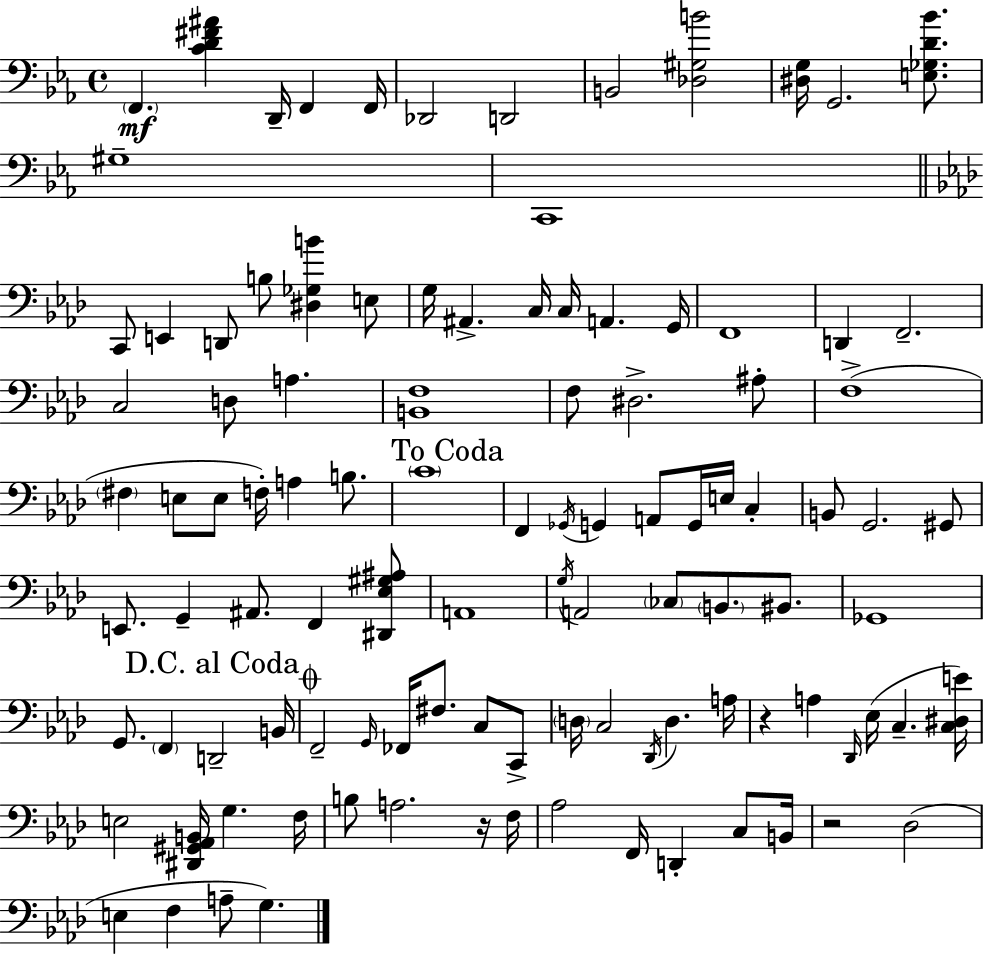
{
  \clef bass
  \time 4/4
  \defaultTimeSignature
  \key c \minor
  \parenthesize f,4.\mf <c' d' fis' ais'>4 d,16-- f,4 f,16 | des,2 d,2 | b,2 <des gis b'>2 | <dis g>16 g,2. <e ges d' bes'>8. | \break gis1-- | c,1 | \bar "||" \break \key aes \major c,8 e,4 d,8 b8 <dis ges b'>4 e8 | g16 ais,4.-> c16 c16 a,4. g,16 | f,1 | d,4 f,2.-- | \break c2 d8 a4. | <b, f>1 | f8 dis2.-> ais8-. | f1->( | \break \parenthesize fis4 e8 e8 f16-.) a4 b8. | \parenthesize c'1 | \once \override Score.RehearsalMark.break-visibility = #begin-of-line-invisible \once \override Score.RehearsalMark.self-alignment-X = #RIGHT \mark "To Coda" f,4 \acciaccatura { ges,16 } g,4 a,8 g,16 e16 c4-. | b,8 g,2. gis,8 | \break e,8. g,4-- ais,8. f,4 <dis, ees gis ais>8 | a,1 | \acciaccatura { g16 } a,2 \parenthesize ces8 \parenthesize b,8. bis,8. | ges,1 | \break g,8. \parenthesize f,4 d,2-- b,16 | \once \override Score.RehearsalMark.break-visibility = #begin-of-line-invisible \once \override Score.RehearsalMark.self-alignment-X = #RIGHT \mark "D.C. al Coda" <>^\markup { \musicglyph "scripts.coda" } f,2-- \grace { g,16 } fes,16 fis8. c8 c,8-> | \parenthesize d16 c2 \acciaccatura { des,16 } d4. a16 | r4 a4 \grace { des,16 } ees16( c4.-- <c dis e'>16) | \break e2 <dis, gis, aes, b,>16 g4. f16 | b8 a2. r16 f16 | aes2 f,16 d,4-. c8 b,16 | r2 des2( | \break e4 f4 a8-- g4.) | \bar "|."
}